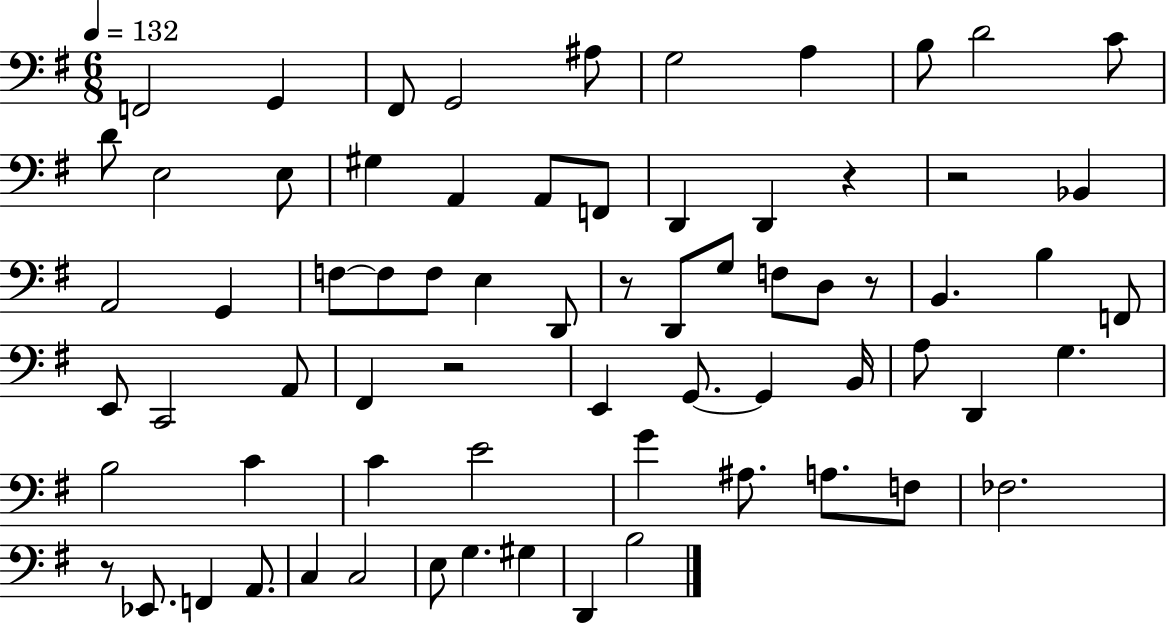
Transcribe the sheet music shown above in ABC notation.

X:1
T:
M:6/8
L:1/8
Q:1/4=132
K:G clef=bass
=F,,4 G,,2 | F,, G,,4 ^A, | G,4 A,2 | B, D4 C |
D E,4 E, | ^G,2 A,,2 A,, =F,, | D,,2 D,,2 z2 | z4 _B,,2 |
A,,4 G,,2 | =F,- =F, =F, E,2 D,, | z D,, G, =F, D, z | B,,3 B,2 =F,, |
E,, C,,4 A,, | F,,2 z4 | E,,2 G,,3/2- G,,2 B,,/2 | A, D,,2 G,3 |
B,4 C2 | C2 E4 | G2 ^A,3/2 =A,3/2 =F, | _F,6 |
z _E,,3/2 =F,,2 A,,3/2 | C,2 C,4 | E, G,3 ^G,2 | D,,2 B,4 |]